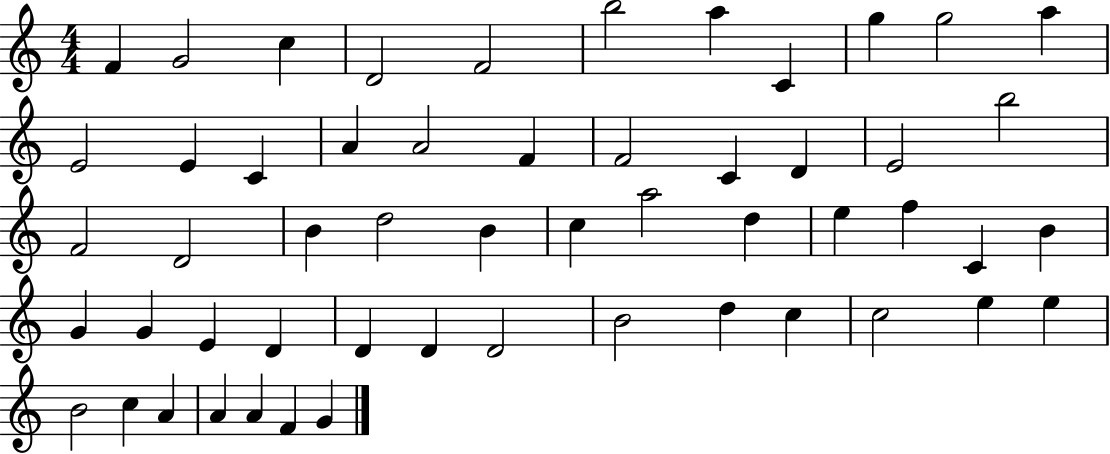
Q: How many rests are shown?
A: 0